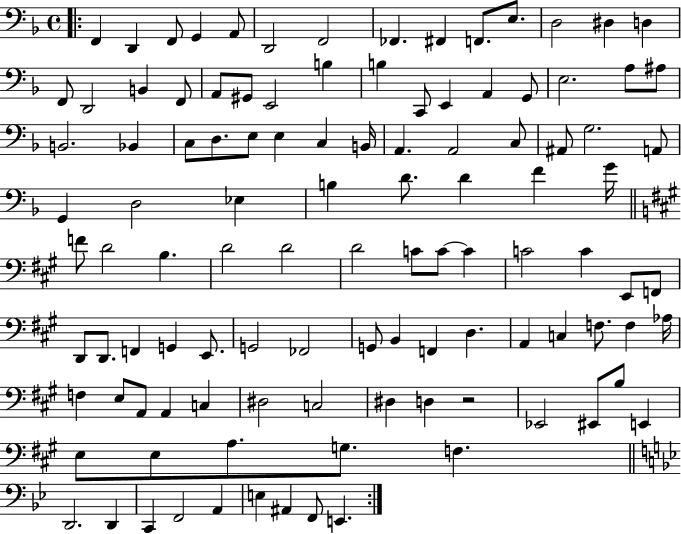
X:1
T:
M:C
L:1/8
K:F clef=bass
|: F,,2 D,,2 F,, G,,2 A,, | D,,4 F,,4 | _F,,3 ^F,,2 =F,,3/2 E,3/2 | D,4 ^D,2 =D,2 |
F,, D,,4 =B,,2 F,, | A,, ^G,, E,,4 =B,2 | =B,2 C,, E,,2 A,,2 G,, | E,6 A, ^A, |
=B,,6 _B,,2 | C, D,3/2 E, E,2 C,2 =B,,/2 | A,,3 A,,4 C, | ^A,, G,6 =A,, |
G,,2 D,4 _E,2 | =B,2 D3/2 D2 F2 G/2 ||
K:A clef=bass
=F D4 B,3 | D4 D4 | D4 =C =C- =C2 | =C4 =C2 E,, =F,, |
D,, D,,3/2 =F,,2 =G,,2 E,,3/2 | =G,,4 _F,,4 | =G,, B,,2 =F,,2 D,3 | A,,2 =C,2 =F,3/2 =F,2 _A,/2 |
=F,2 E, A,, A,,2 =C,2 | ^D,4 =C,4 | ^D,2 =D,2 z4 | _E,,4 ^E,, B, =E,,2 |
E, E, A,3/2 =G,3/2 =F,3 ||
K:Bb clef=bass
D,,6 D,,2 | C,,2 F,,4 A,,2 | =E,2 ^A,,2 F,, =E,,3 :|